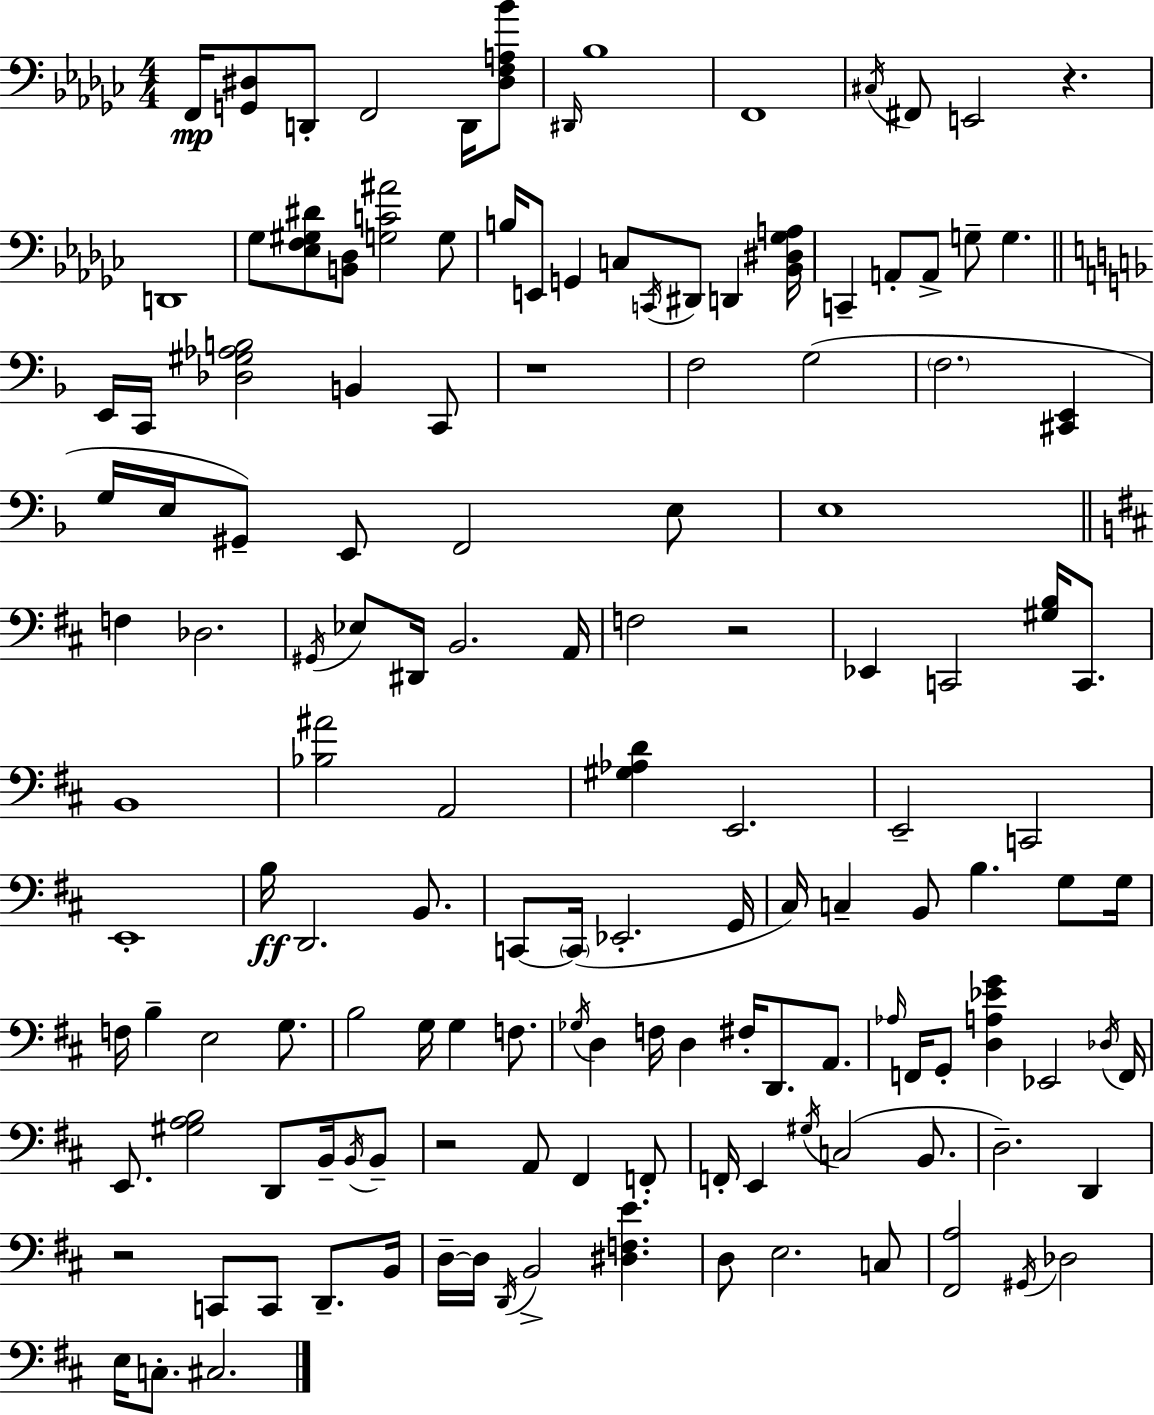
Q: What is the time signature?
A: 4/4